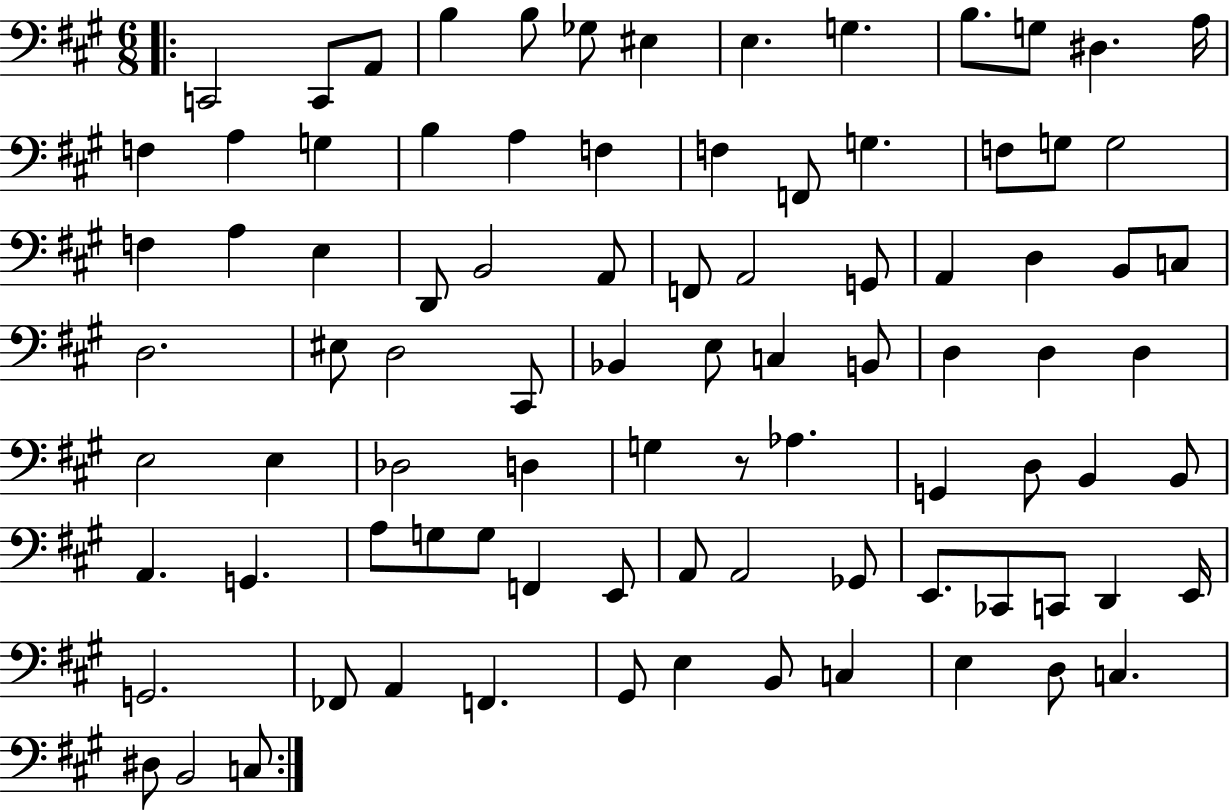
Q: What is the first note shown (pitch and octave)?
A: C2